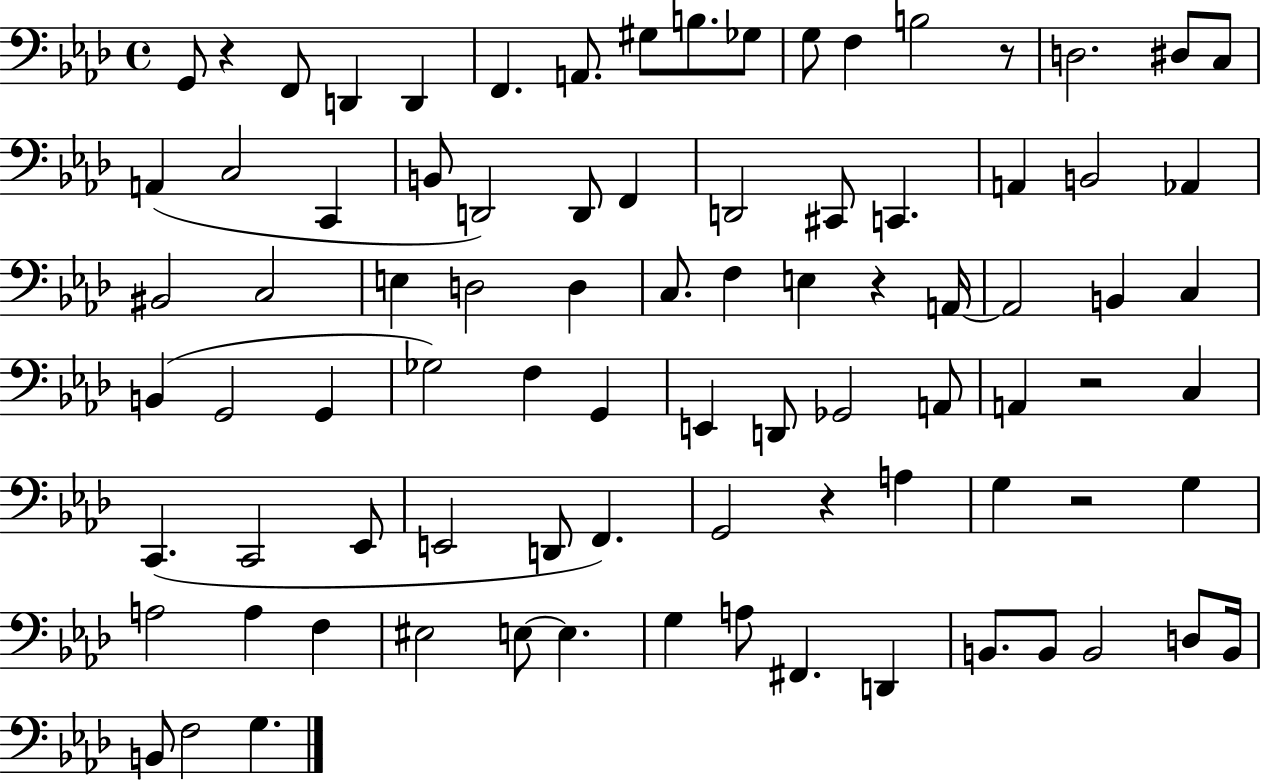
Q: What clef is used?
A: bass